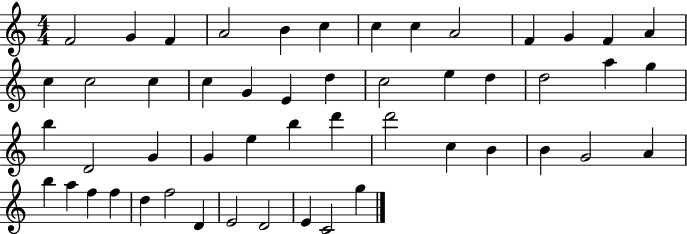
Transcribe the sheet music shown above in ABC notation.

X:1
T:
M:4/4
L:1/8
K:C
F4 G2 F2 | A4 B2 c2 | c2 c2 A4 | F2 G2 F2 A2 |
c2 c4 c2 | c2 G2 E2 d2 | c4 e2 d2 | d4 a2 g2 |
b2 D4 G2 | G2 e2 b2 d'2 | d'4 c2 B2 | B2 G4 A2 |
b2 a2 f2 f2 | d2 f4 D2 | E4 D4 | E2 C4 g2 |]